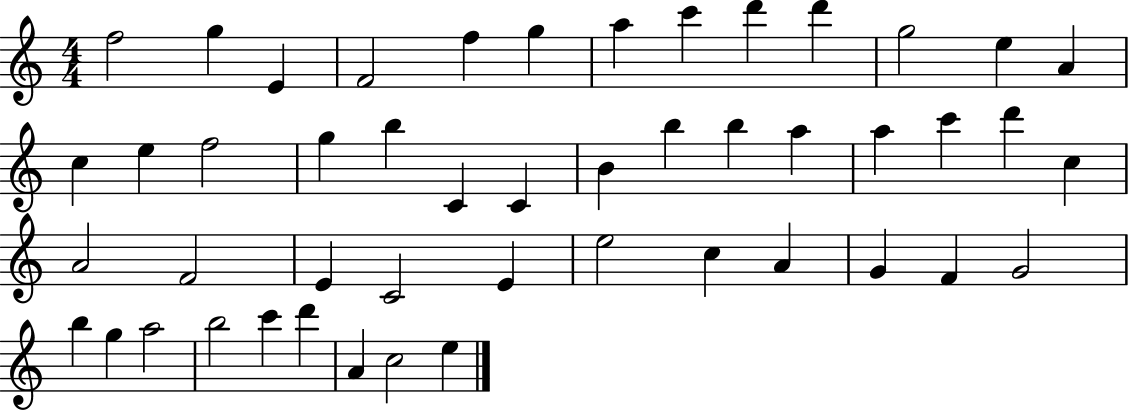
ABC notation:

X:1
T:
M:4/4
L:1/8
K:C
f4 g2 E2 | F4 f2 g2 | a2 c'2 d'2 d'2 | g4 e2 A2 |
c2 e2 f4 | g2 b2 C2 C2 | B2 b2 b2 a2 | a2 c'2 d'2 c2 |
A4 F4 | E2 C4 E2 | e4 c2 A2 | G2 F2 G4 |
b2 g2 a4 | b4 c'2 d'2 | A2 c4 e2 |]